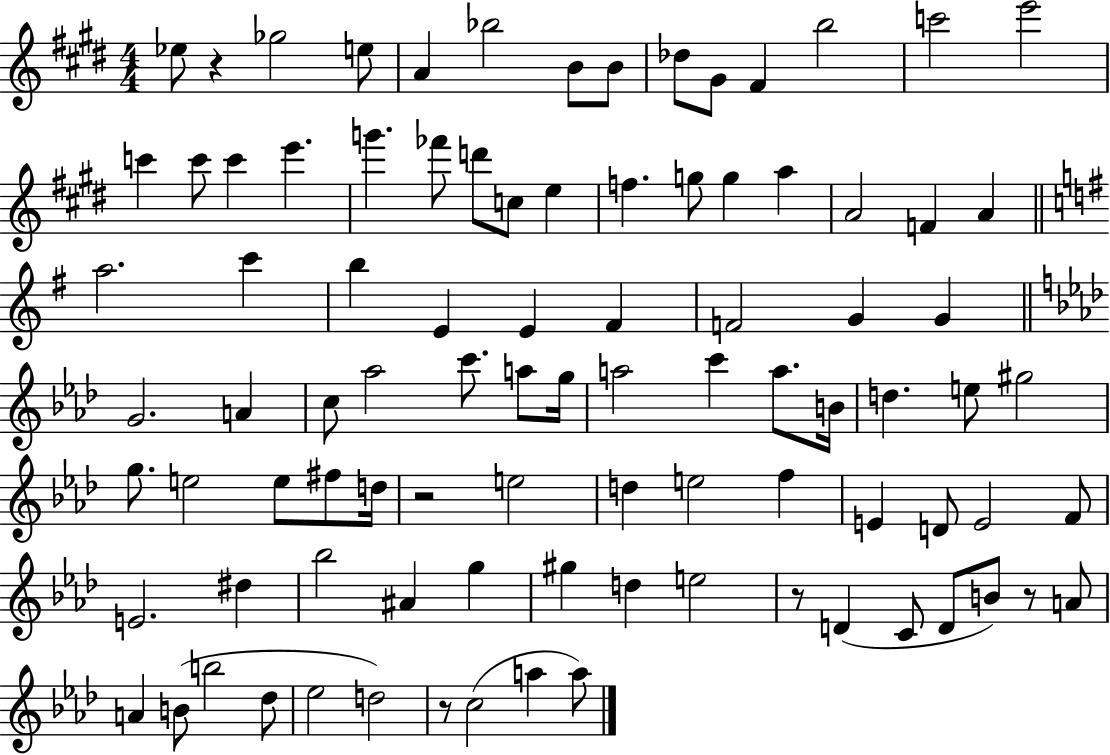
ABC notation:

X:1
T:
M:4/4
L:1/8
K:E
_e z2 _g4 =e | A2 _b4 =B =B | _d G F2 b4 | =c'4 e'4 |
=c'2 =c' =c'2 e'3 | =g'3 _f' =d' =c e2 | =f3 =g =g2 a2 | A4 =F2 A2 ||
K:G
a6 c'2 | b2 E2 E2 F2 | =F4 G2 G2 ||
K:Fm
G6 =A2 | c a4 c'3/2 =a g/2 | =a4 c'2 =a3/2 =B/2 | =d3 =e ^g4 |
g3/2 =e4 =e ^f =d/2 | z4 =e4 | =d2 =e4 f2 | =E2 =D =E4 F |
=E6 ^d2 | b4 ^A2 g2 | ^g2 =d2 =e4 | z (=D2 C =D =B) z =A |
=A2 (=B =b4 d | e4 =d4) | z (c4 =a2 =a) |]